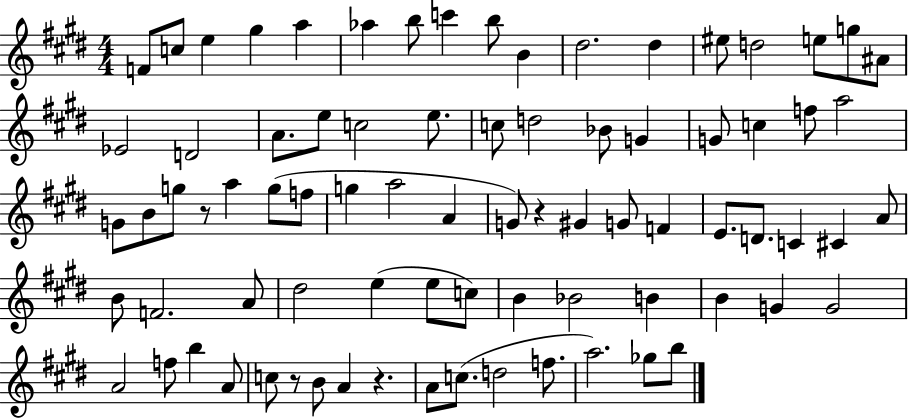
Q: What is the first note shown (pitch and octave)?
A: F4